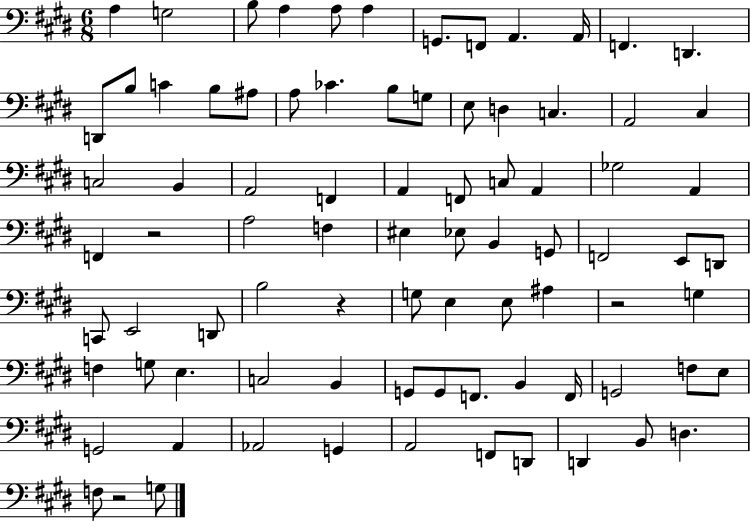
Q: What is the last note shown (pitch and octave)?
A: G3